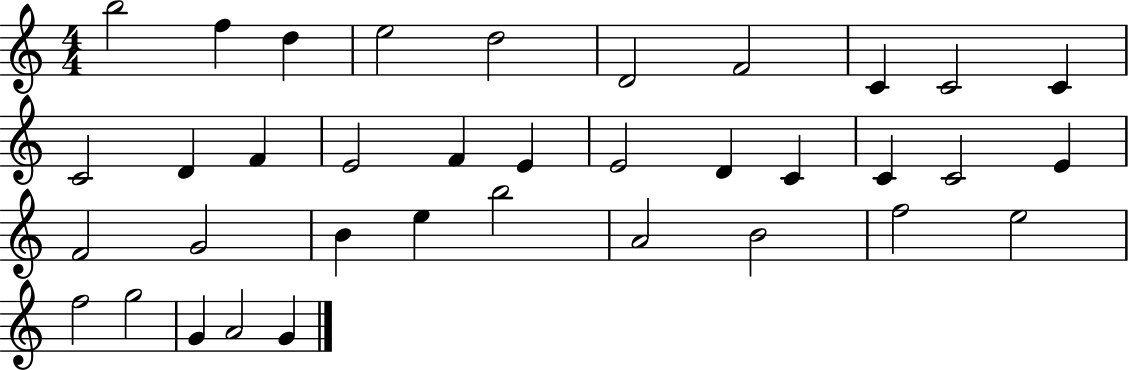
B5/h F5/q D5/q E5/h D5/h D4/h F4/h C4/q C4/h C4/q C4/h D4/q F4/q E4/h F4/q E4/q E4/h D4/q C4/q C4/q C4/h E4/q F4/h G4/h B4/q E5/q B5/h A4/h B4/h F5/h E5/h F5/h G5/h G4/q A4/h G4/q